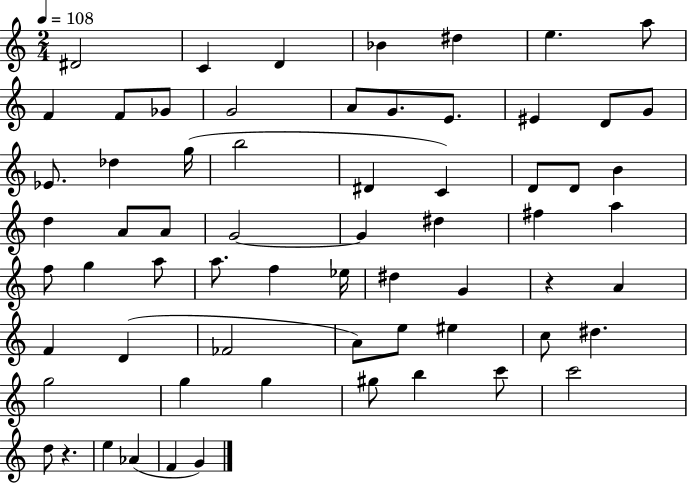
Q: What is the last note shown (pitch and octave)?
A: G4